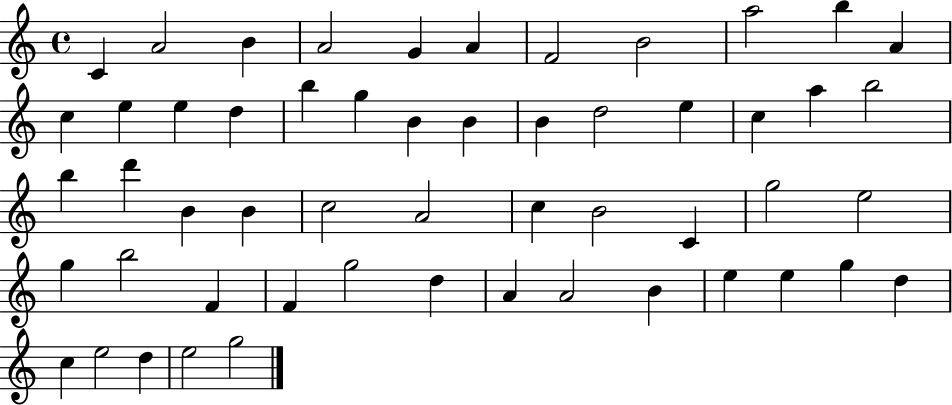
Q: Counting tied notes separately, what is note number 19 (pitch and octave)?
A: B4